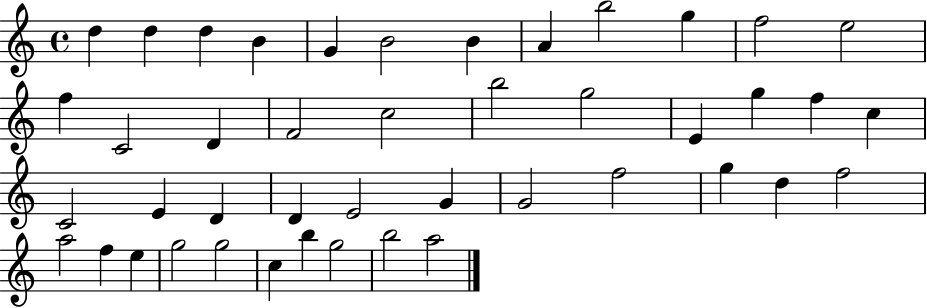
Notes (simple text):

D5/q D5/q D5/q B4/q G4/q B4/h B4/q A4/q B5/h G5/q F5/h E5/h F5/q C4/h D4/q F4/h C5/h B5/h G5/h E4/q G5/q F5/q C5/q C4/h E4/q D4/q D4/q E4/h G4/q G4/h F5/h G5/q D5/q F5/h A5/h F5/q E5/q G5/h G5/h C5/q B5/q G5/h B5/h A5/h